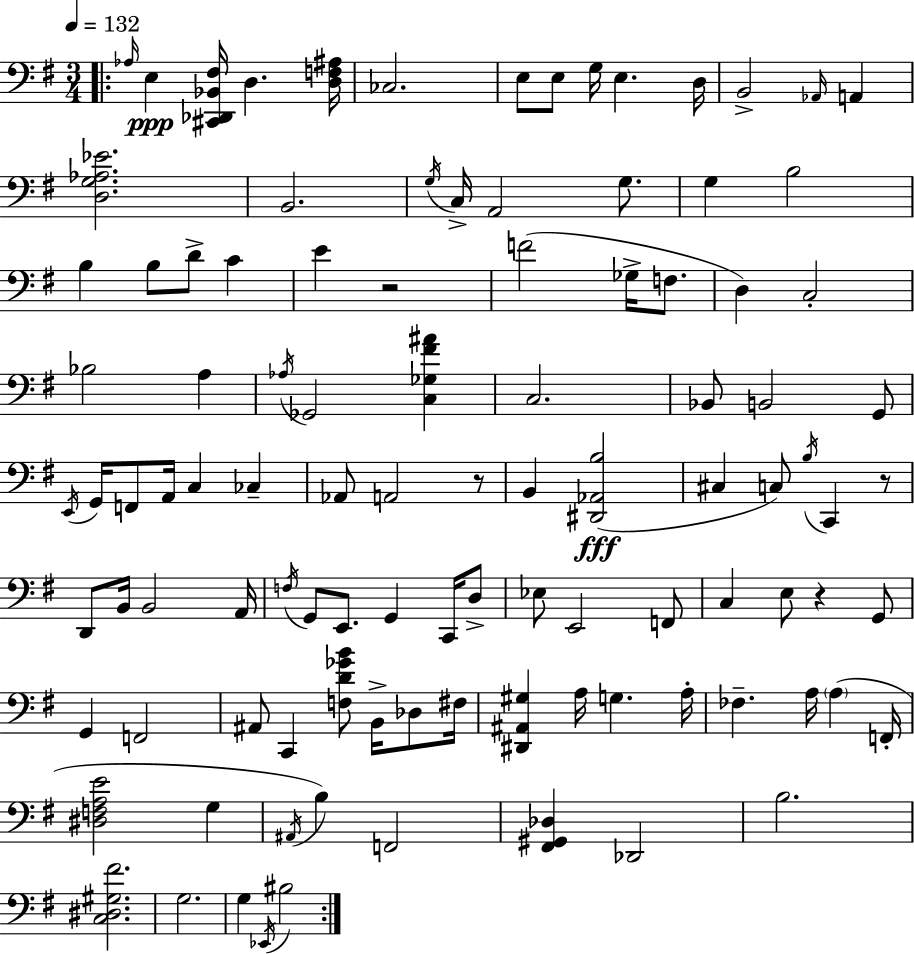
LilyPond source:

{
  \clef bass
  \numericTimeSignature
  \time 3/4
  \key e \minor
  \tempo 4 = 132
  \repeat volta 2 { \bar ".|:" \grace { aes16 }\ppp e4 <cis, des, bes, fis>16 d4. <d f ais>16 | ces2. | e8 e8 g16 e4. d16 | b,2-> \grace { aes,16 } a,4 | \break <d g aes ees'>2. | b,2. | \acciaccatura { g16 } c16-> a,2 g8. | g4 b2 | \break b4 b8 d'8-> c'4 | e'4 r2 | f'2( ges16-> f8. | d4) c2-. | \break bes2 a4 | \acciaccatura { aes16 } ges,2 <c ges fis' ais'>4 | c2. | bes,8 b,2 g,8 | \break \acciaccatura { e,16 } g,16 f,8 a,16 c4 ces4-- | aes,8 a,2 r8 | b,4 <dis, aes, b>2(\fff | cis4 c8) \acciaccatura { b16 } c,4 r8 | \break d,8 b,16 b,2 a,16 | \acciaccatura { f16 } g,8 e,8. g,4 c,16 d8-> | ees8 e,2 f,8 | c4 e8 r4 g,8 | \break g,4 f,2 | ais,8 c,4 <f d' ges' b'>8 b,16-> des8 fis16 | <dis, ais, gis>4 a16 g4. a16-. | fes4.-- a16 \parenthesize a4( f,16-. | \break <dis f a e'>2 g4 | \acciaccatura { ais,16 }) b4 f,2 | <fis, gis, des>4 des,2 | b2. | \break <c dis gis fis'>2. | g2. | g4 \acciaccatura { ees,16 } bis2 | }
}